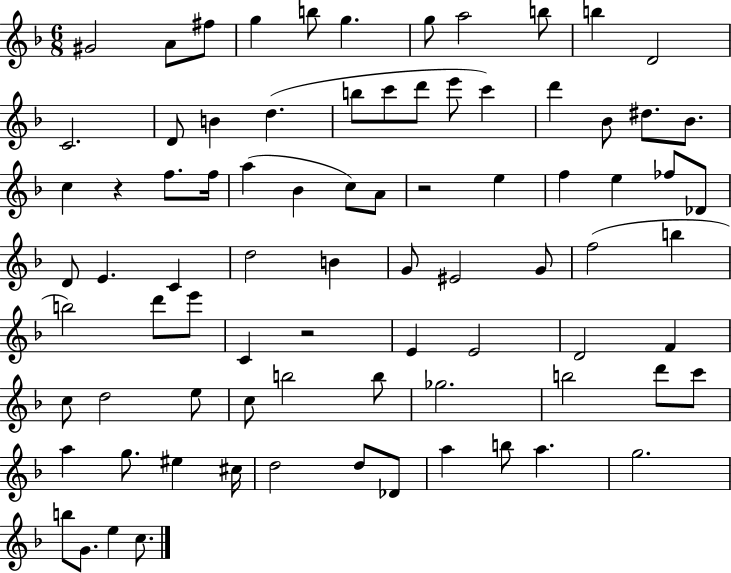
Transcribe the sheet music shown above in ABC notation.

X:1
T:
M:6/8
L:1/8
K:F
^G4 A ^f | g2 =b g3 | g a4 =b | =b2 D4 |
C6 | D =B2 (d3 | =b c' d' e' c'2) | d'2 B ^d3/2 B3/2 |
c2 z2 f3/2 f/2 | (a2 B2 c) A | z4 e2 | f2 e2 _f _D |
D E3 C2 | d4 =B2 | G ^E4 G | (f4 =b2 |
=b4) d' e' | C2 z4 | E2 E4 | D4 F2 |
c d4 e | c =b4 =b | _g6 | =b4 d' c' |
a2 g3/2 ^e2 ^c/2 | d4 d _D | a2 =b a3 | g6 |
=b G3/2 e2 c3/2 |]